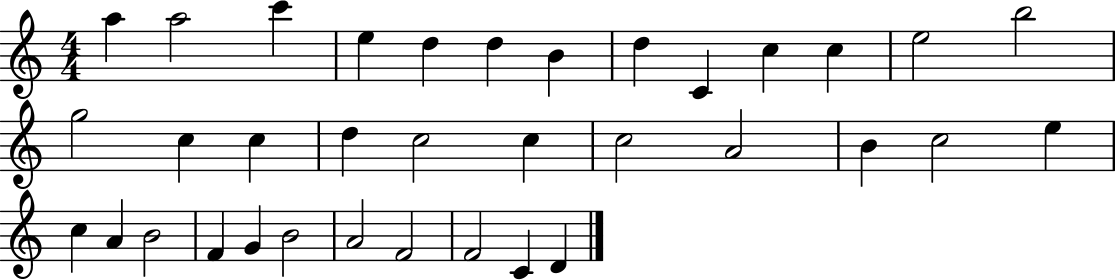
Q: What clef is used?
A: treble